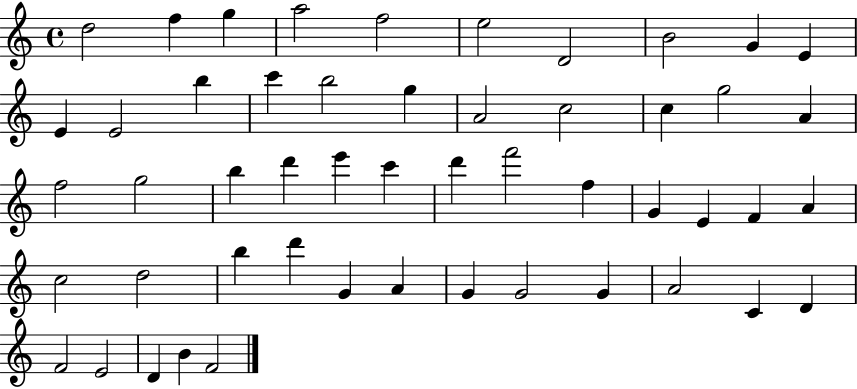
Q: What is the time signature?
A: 4/4